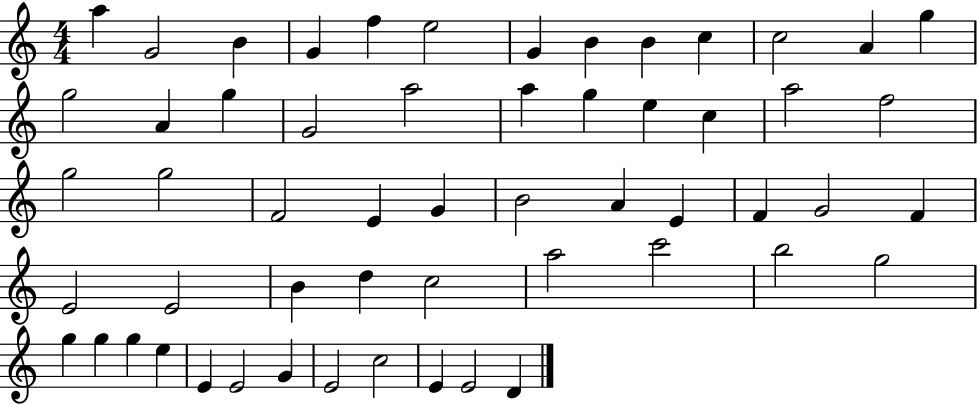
X:1
T:
M:4/4
L:1/8
K:C
a2 G4 B2 | G2 f2 e4 | G2 B2 B2 c2 | c4 A2 g2 |
g4 A2 g2 | G4 a4 | a2 g2 e2 c2 | a4 f4 |
g4 g4 | F4 E2 G2 | B4 A2 E2 | F2 G4 F2 |
E4 E4 | B2 d2 c4 | a4 c'4 | b4 g4 |
g2 g2 g2 e2 | E2 E4 G2 | E4 c4 | E2 E4 D2 |]